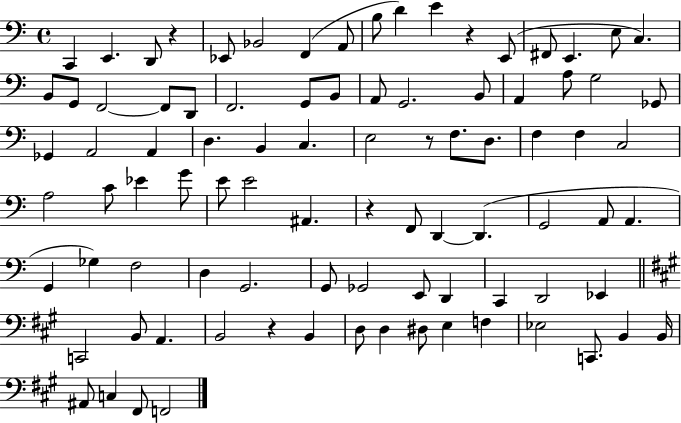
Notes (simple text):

C2/q E2/q. D2/e R/q Eb2/e Bb2/h F2/q A2/e B3/e D4/q E4/q R/q E2/e F#2/e E2/q. E3/e C3/q. B2/e G2/e F2/h F2/e D2/e F2/h. G2/e B2/e A2/e G2/h. B2/e A2/q A3/e G3/h Gb2/e Gb2/q A2/h A2/q D3/q. B2/q C3/q. E3/h R/e F3/e. D3/e. F3/q F3/q C3/h A3/h C4/e Eb4/q G4/e E4/e E4/h A#2/q. R/q F2/e D2/q D2/q. G2/h A2/e A2/q. G2/q Gb3/q F3/h D3/q G2/h. G2/e Gb2/h E2/e D2/q C2/q D2/h Eb2/q C2/h B2/e A2/q. B2/h R/q B2/q D3/e D3/q D#3/e E3/q F3/q Eb3/h C2/e. B2/q B2/s A#2/e C3/q F#2/e F2/h